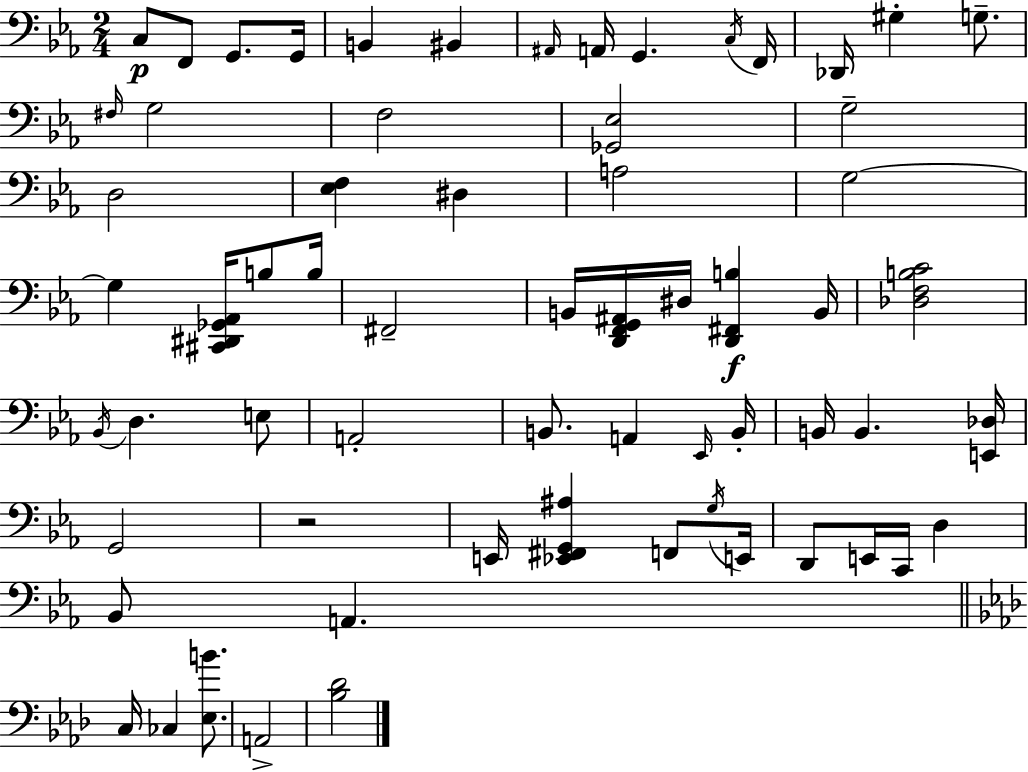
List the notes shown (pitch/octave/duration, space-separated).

C3/e F2/e G2/e. G2/s B2/q B#2/q {A#2/s} A2/s G2/q. {C3/s} F2/s Db2/s G#3/q G3/e. {F#3/s} G3/h F3/h [Gb2,Eb3]/h G3/h D3/h [Eb3,F3]/q D#3/q A3/h G3/h G3/q [C#2,D#2,Gb2,Ab2]/s B3/e B3/s F#2/h B2/s [D2,F2,G2,A#2]/s D#3/s [D2,F#2,B3]/q B2/s [Db3,F3,B3,C4]/h {Bb2/s} D3/q. E3/e A2/h B2/e. A2/q {Eb2/s} B2/s B2/s B2/q. [E2,Db3]/s G2/h R/h E2/s [Eb2,F#2,G2,A#3]/q F2/e {G3/s} E2/s D2/e E2/s C2/s D3/q Bb2/e A2/q. C3/s Cb3/q [Eb3,B4]/e. A2/h [Bb3,Db4]/h